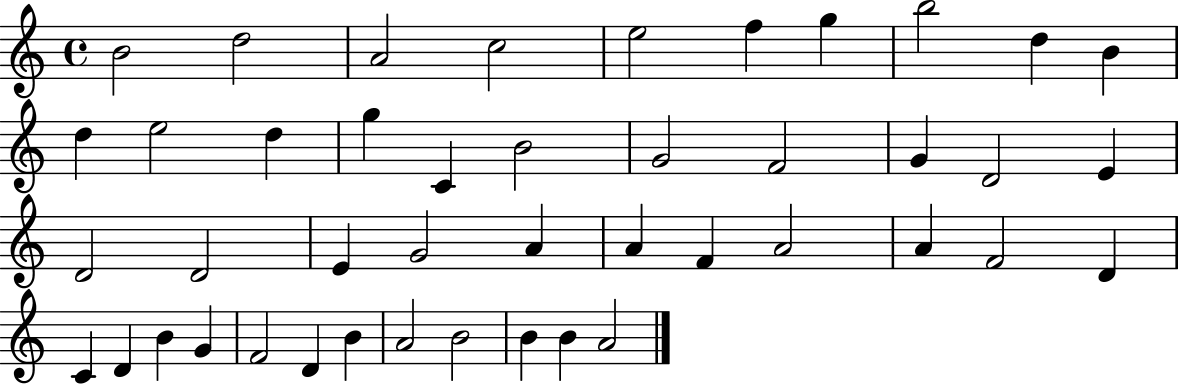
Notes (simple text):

B4/h D5/h A4/h C5/h E5/h F5/q G5/q B5/h D5/q B4/q D5/q E5/h D5/q G5/q C4/q B4/h G4/h F4/h G4/q D4/h E4/q D4/h D4/h E4/q G4/h A4/q A4/q F4/q A4/h A4/q F4/h D4/q C4/q D4/q B4/q G4/q F4/h D4/q B4/q A4/h B4/h B4/q B4/q A4/h